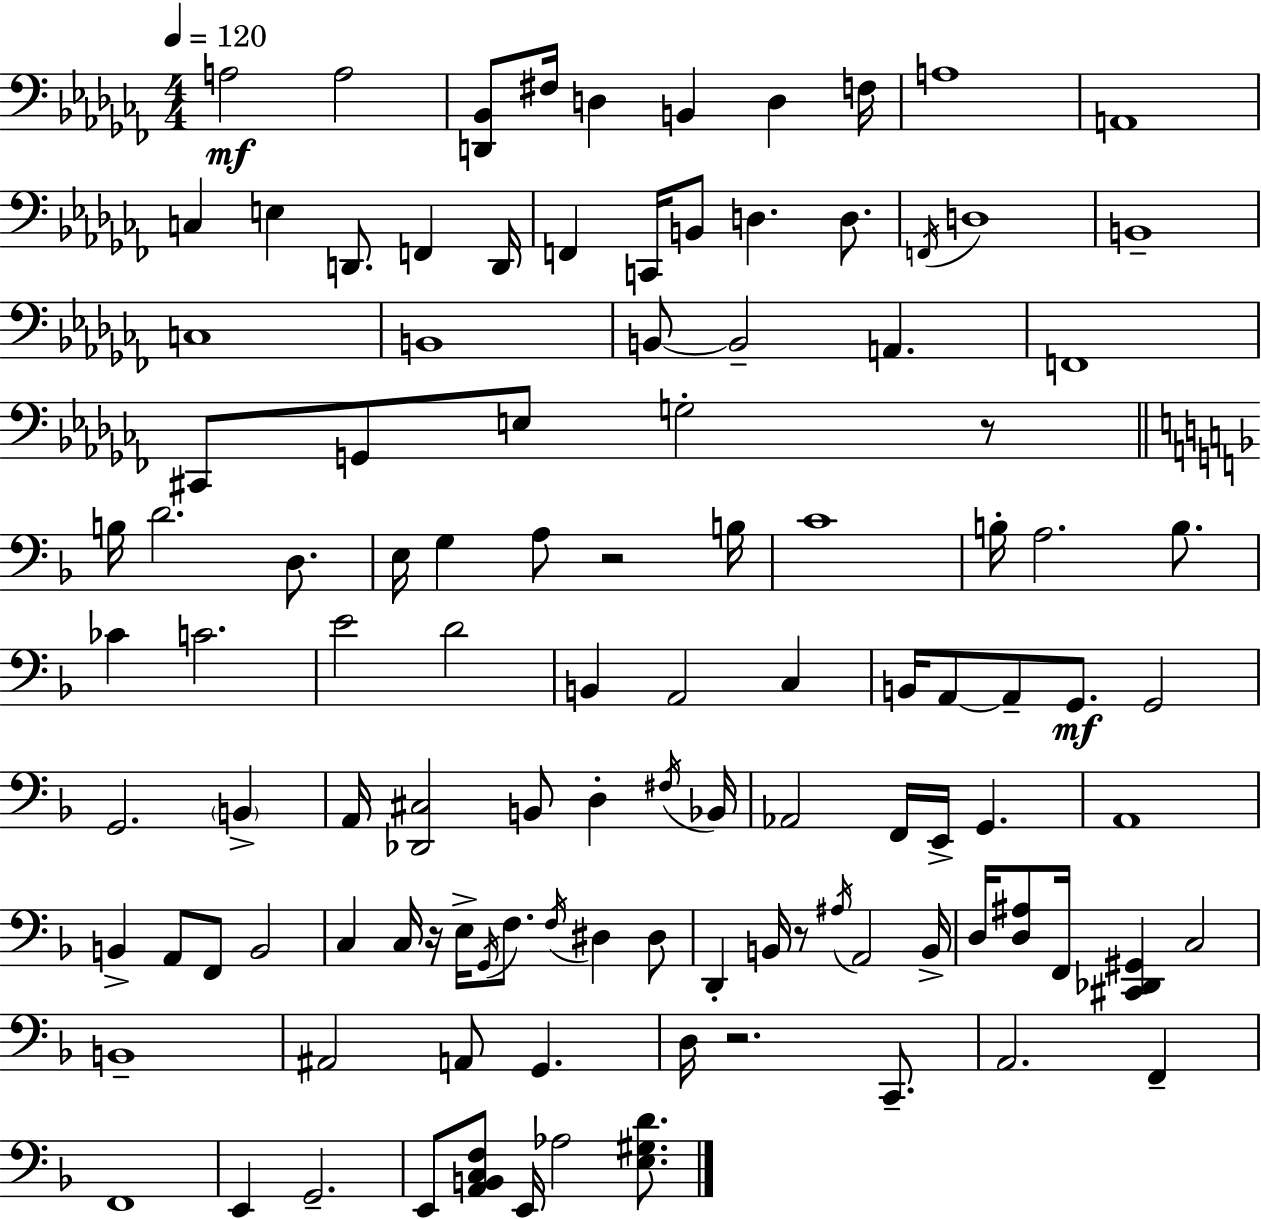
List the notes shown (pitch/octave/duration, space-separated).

A3/h A3/h [D2,Bb2]/e F#3/s D3/q B2/q D3/q F3/s A3/w A2/w C3/q E3/q D2/e. F2/q D2/s F2/q C2/s B2/e D3/q. D3/e. {F2/s} D3/w B2/w C3/w B2/w B2/e B2/h A2/q. F2/w C#2/e G2/e E3/e G3/h R/e B3/s D4/h. D3/e. E3/s G3/q A3/e R/h B3/s C4/w B3/s A3/h. B3/e. Cb4/q C4/h. E4/h D4/h B2/q A2/h C3/q B2/s A2/e A2/e G2/e. G2/h G2/h. B2/q A2/s [Db2,C#3]/h B2/e D3/q {F#3/s} Bb2/s Ab2/h F2/s E2/s G2/q. A2/w B2/q A2/e F2/e B2/h C3/q C3/s R/s E3/s {G2/s} F3/e. {F3/s} D#3/q D#3/e D2/q B2/s R/e {A#3/s} A2/h B2/s D3/s [D3,A#3]/e F2/s [C#2,Db2,G#2]/q C3/h B2/w A#2/h A2/e G2/q. D3/s R/h. C2/e. A2/h. F2/q F2/w E2/q G2/h. E2/e [A2,B2,C3,F3]/e E2/s Ab3/h [E3,G#3,D4]/e.